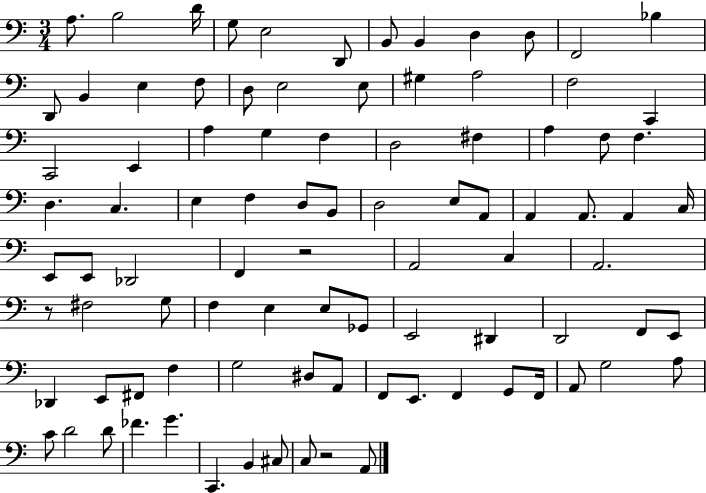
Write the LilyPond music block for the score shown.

{
  \clef bass
  \numericTimeSignature
  \time 3/4
  \key c \major
  a8. b2 d'16 | g8 e2 d,8 | b,8 b,4 d4 d8 | f,2 bes4 | \break d,8 b,4 e4 f8 | d8 e2 e8 | gis4 a2 | f2 c,4 | \break c,2 e,4 | a4 g4 f4 | d2 fis4 | a4 f8 f4. | \break d4. c4. | e4 f4 d8 b,8 | d2 e8 a,8 | a,4 a,8. a,4 c16 | \break e,8 e,8 des,2 | f,4 r2 | a,2 c4 | a,2. | \break r8 fis2 g8 | f4 e4 e8 ges,8 | e,2 dis,4 | d,2 f,8 e,8 | \break des,4 e,8 fis,8 f4 | g2 dis8 a,8 | f,8 e,8. f,4 g,8 f,16 | a,8 g2 a8 | \break c'8 d'2 d'8 | fes'4. g'4. | c,4. b,4 cis8 | c8 r2 a,8 | \break \bar "|."
}